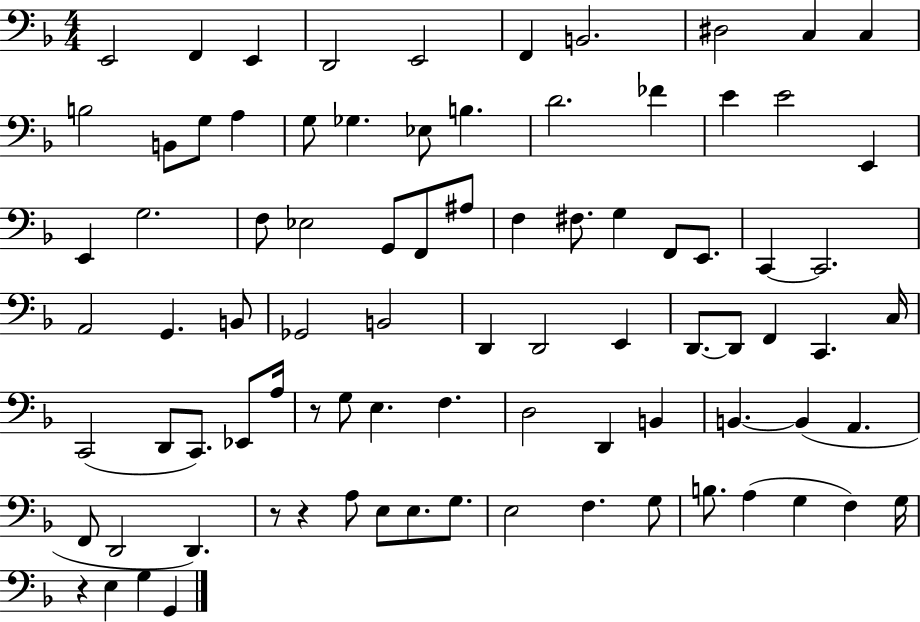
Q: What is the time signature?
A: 4/4